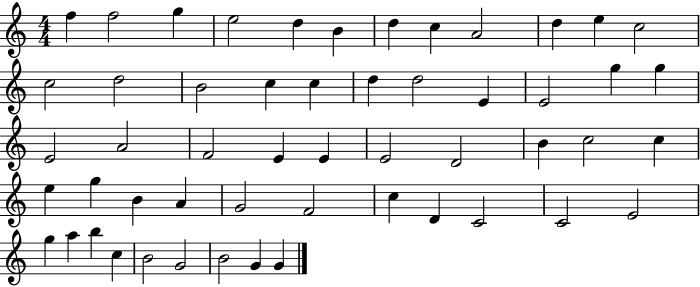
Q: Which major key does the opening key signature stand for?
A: C major